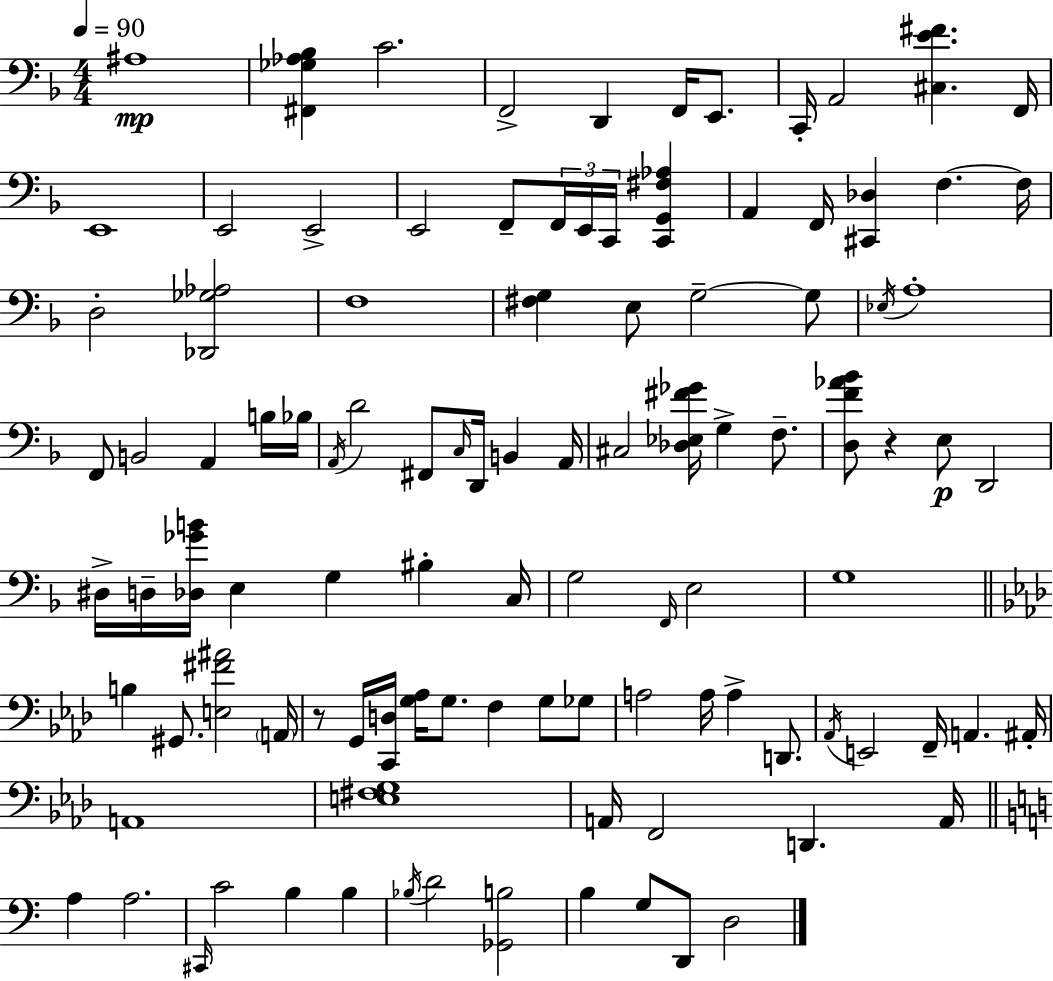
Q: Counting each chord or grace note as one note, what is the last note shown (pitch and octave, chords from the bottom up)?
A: D3